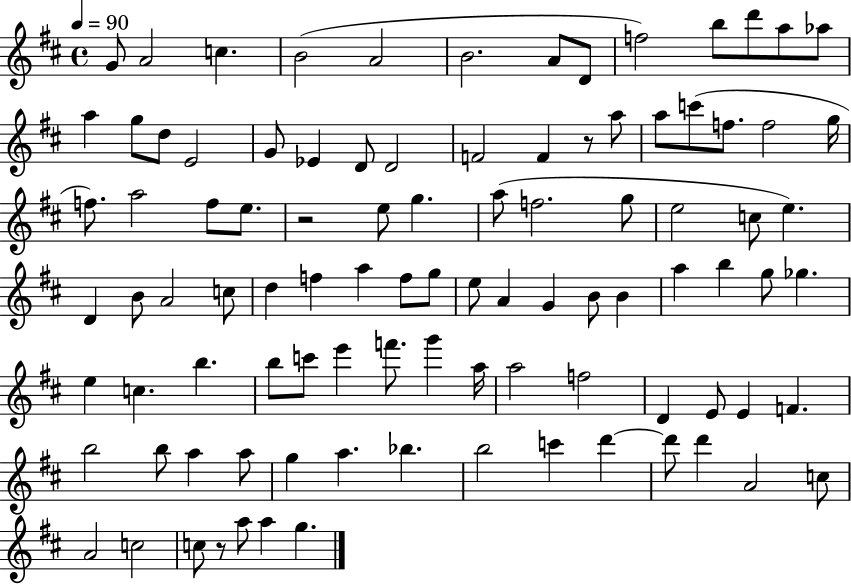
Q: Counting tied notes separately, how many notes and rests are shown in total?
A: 97